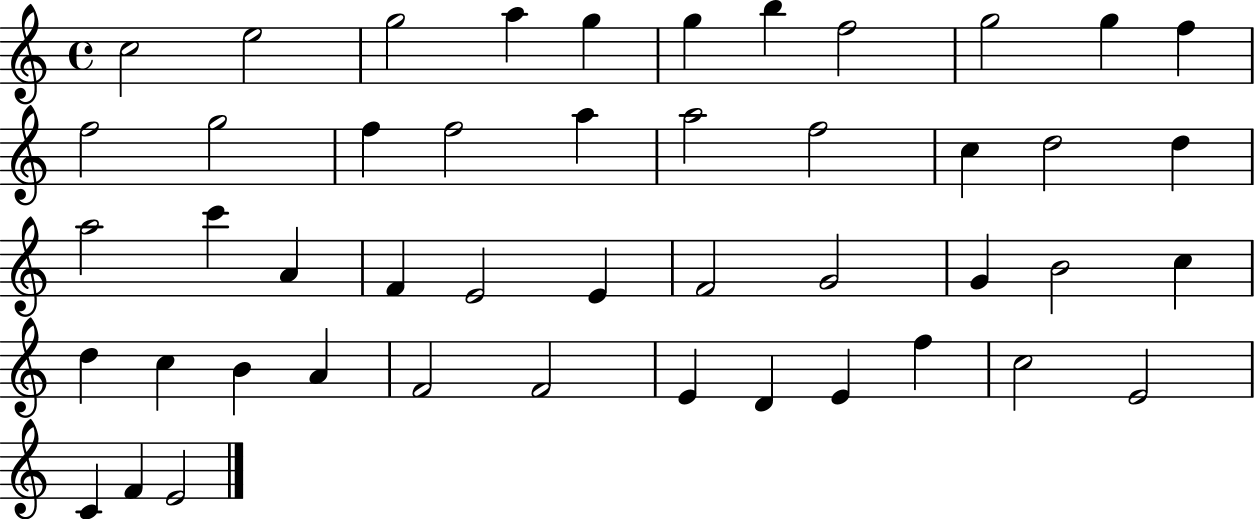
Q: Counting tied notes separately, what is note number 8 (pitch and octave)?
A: F5